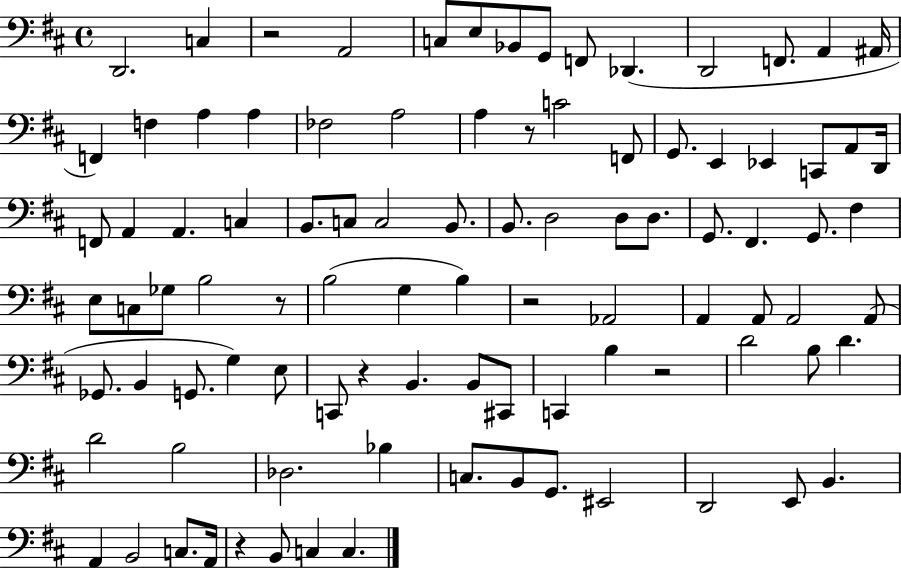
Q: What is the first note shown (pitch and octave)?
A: D2